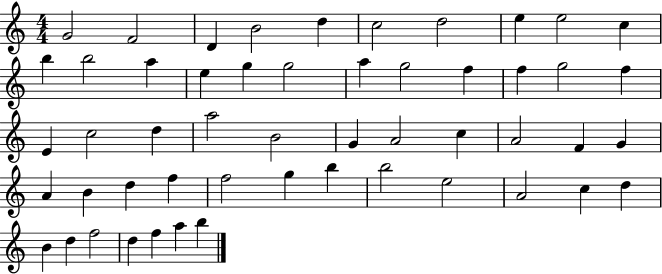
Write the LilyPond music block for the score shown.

{
  \clef treble
  \numericTimeSignature
  \time 4/4
  \key c \major
  g'2 f'2 | d'4 b'2 d''4 | c''2 d''2 | e''4 e''2 c''4 | \break b''4 b''2 a''4 | e''4 g''4 g''2 | a''4 g''2 f''4 | f''4 g''2 f''4 | \break e'4 c''2 d''4 | a''2 b'2 | g'4 a'2 c''4 | a'2 f'4 g'4 | \break a'4 b'4 d''4 f''4 | f''2 g''4 b''4 | b''2 e''2 | a'2 c''4 d''4 | \break b'4 d''4 f''2 | d''4 f''4 a''4 b''4 | \bar "|."
}